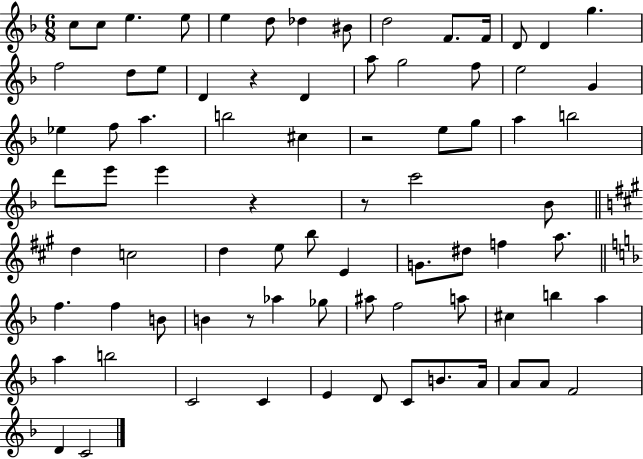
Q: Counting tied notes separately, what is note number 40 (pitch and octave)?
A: C5